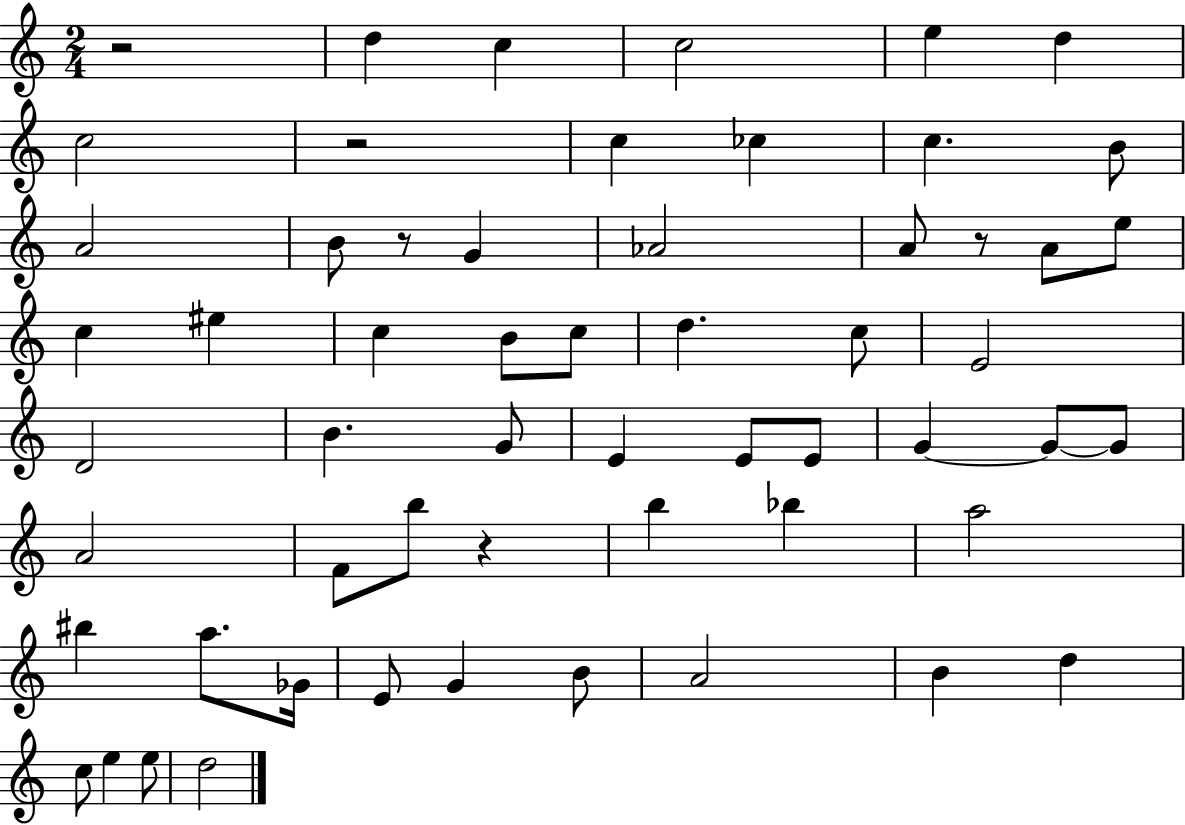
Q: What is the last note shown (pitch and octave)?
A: D5